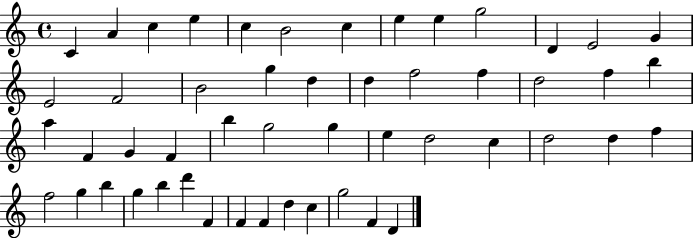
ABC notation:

X:1
T:
M:C
L:1/8
K:C
C2 A2 c2 e2 | c2 B4 c2 | e2 e2 g4 | D2 E4 G2 |
E4 F4 | B4 g2 d2 | d2 f4 f2 | d4 f2 b2 |
a2 F2 G2 F2 | b2 g4 g2 | e2 d4 c2 | d4 d2 f2 |
f4 g2 b2 | g2 b2 d'2 F2 | F2 F2 d2 c2 | g4 F2 D2 |]